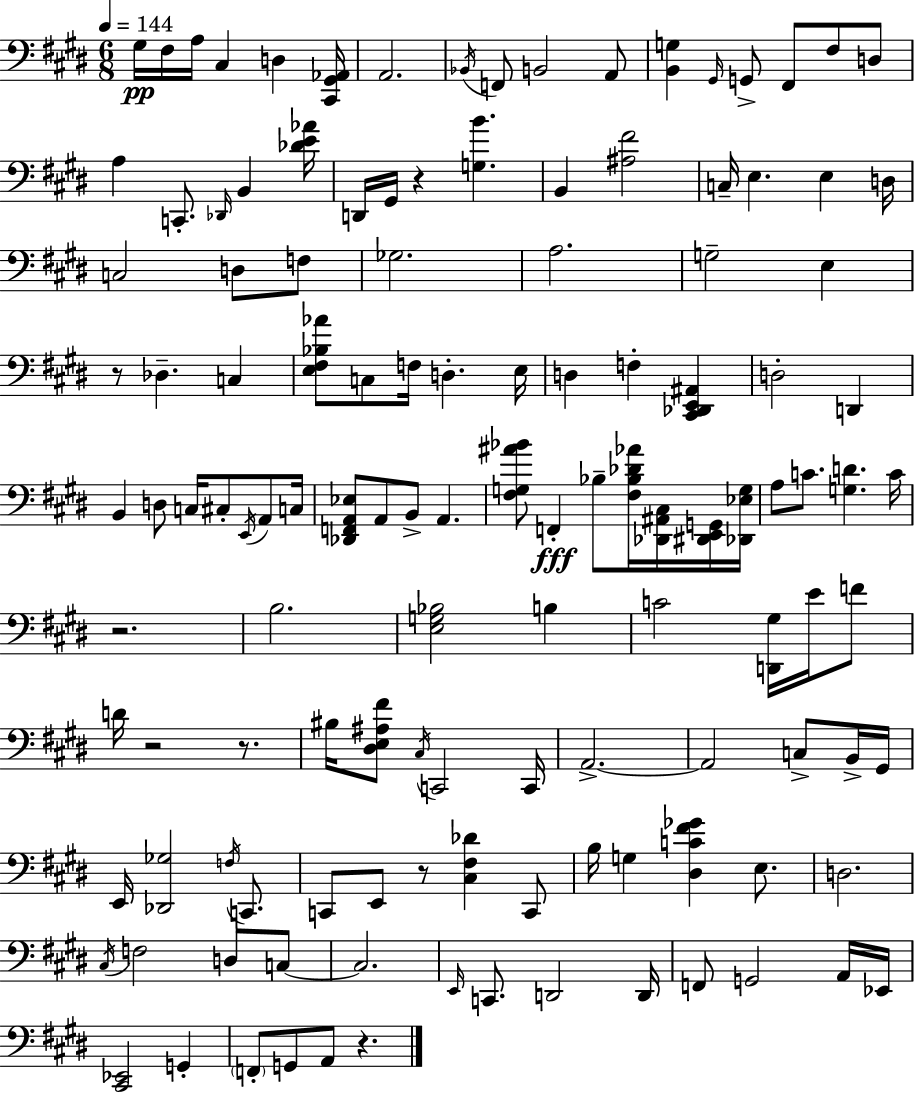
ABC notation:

X:1
T:
M:6/8
L:1/8
Q:1/4=144
K:E clef=bass
!pp!G,/2 F,/2 A,/2 C,2 =D,2 [C,,G,,_A,,]/2 | A,,6 | {/_B,,/2} =F,, =B,,4 A,, | [B,,=G,]2 {^G,,/2} !accent!=G,, F,, F, =D, |
A,2 .=C,,3/2 {_D,,/2} B,,2 [_DE_A]/2 | =D,,/2 G,,/2 z2 [=G,B]3 | B,,2 [^A,F]4 | !tenuto!=C,/2 E,3 E,2 =D,/2 |
=C,4 =D, =F, | _G,6 | A,6 | !tenuto!=G,4 E,2 |
z !tenuto!_D,3 =C,2 | [E,F,_B,_A] =C, =F,/2 .=D,3 E,/2 | =D,2 .=F,2 [C,,_D,,E,,^A,,]2 | .=D,4 =D,,2 |
B,,2 =D, =C,/2 .^C, {/E,,/2} A,, =C,/2 | [_D,,=F,,A,,_E,] A,, !accent!B,, A,,3 | [F,=G,^A_B] !fff!.=F,,2 !tenuto!_B, [^F,_B,_D_A]/2 [_D,,^A,,C,]/2 [^D,,E,,=G,,]/2 [_D,,_E,=G,]/2 | A, =C3/2 [=G,=D]3 =C/2 |
z6 | B,6 | [E,=G,_B,]4 =B,2 | =C4 [=D,,G,]/2 E/2 =F |
=D/2 z4 z3/2 | ^B,/2 [D,E,^A,F] {/C,/2} =C,,4 =C,,/2 | !accent!A,,6- | A,,4 !accent!=C, !accent!B,,/2 G,,/2 |
E,,/2 [_D,,_G,]4 {/=F,/2} =C,,3/2 | =C,, E,, z [^C,F,_D]2 =C,, | B,/2 =G,2 [D,=CF_G]2 E,3/2 | =D,6 |
{/C,/2} =F,4 =D, =C,- | =C,6 | {E,,/2} =C,,3/2 =D,,4 =D,,/2 | =F,, =G,,4 A,,/2 _E,,/2 |
[C,,_E,,]4 .=G,,2 | .=F,, =G,, A,, z3 |]